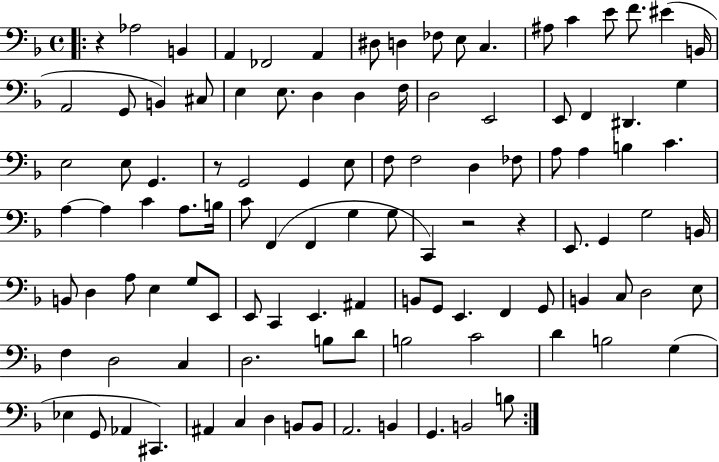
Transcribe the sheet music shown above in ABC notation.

X:1
T:
M:C
L:1/8
K:F clef=bass
|: z2 _A,4 =B,,2 | A,,2 _F,,4 A,,2 | ^D, =D,2 _F, E, C,3 | ^A, C2 E F3/2 (^E2 =B,,/2 |
A,,4 G,, =B,,2) ^C, | E,2 E,3/2 D,2 D,2 F,/2 | D,4 E,,4 | E,, F,,2 ^D,,3 G,2 |
E,4 E, G,,3 | z G,,4 G,,2 E, | F, F,4 D,2 _F, | A, A,2 =B,2 C3 |
A,2- A,2 C2 A,3/2 =B,/2 | C (F,,2 F,,2 G,2 G, | C,,2) z4 z2 | E,,3/2 G,,2 G,4 =B,,/2 |
=B,, D,2 A, E,2 G, E,, | E,, C,,2 E,,3 ^A,,2 | =B,, G,, E,,3 F,,2 G,, | =B,,2 C, D,4 E, |
F,2 D,4 C,2 | D,6 =B, D | =B,4 C4 | D2 =B,4 (G,2 |
_E,2 G,, _A,,2 ^C,,3) | ^A,,2 C,2 D,2 =B,, =B,, | A,,6 =B,,2 | G,,3 =B,,4 =B, :|